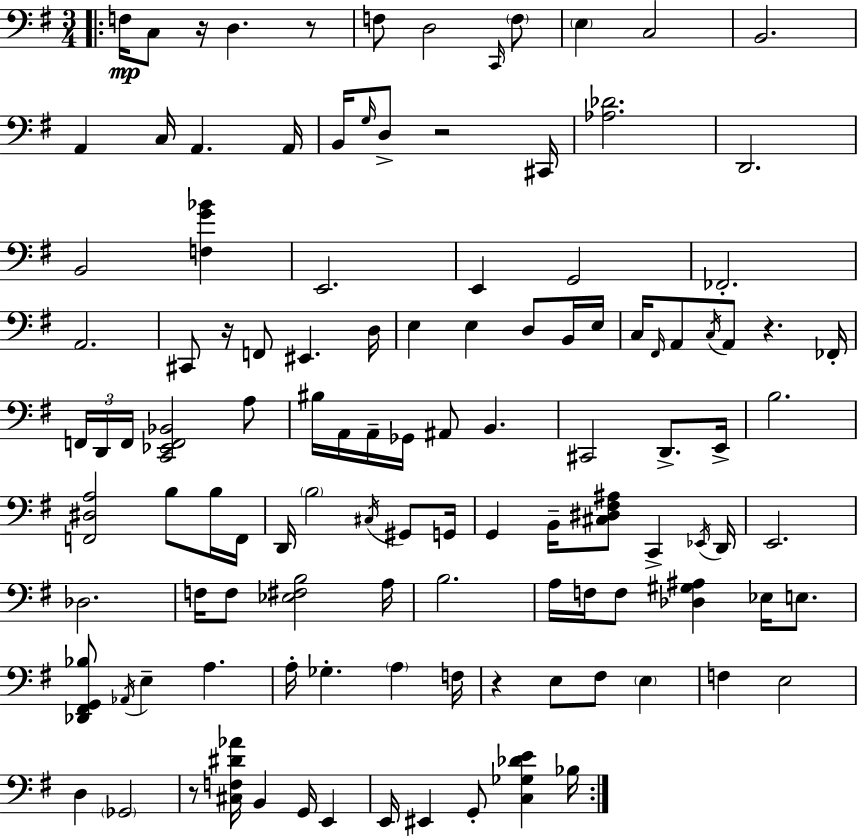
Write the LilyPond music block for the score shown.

{
  \clef bass
  \numericTimeSignature
  \time 3/4
  \key e \minor
  \repeat volta 2 { \bar ".|:" f16\mp c8 r16 d4. r8 | f8 d2 \grace { c,16 } \parenthesize f8 | \parenthesize e4 c2 | b,2. | \break a,4 c16 a,4. a,16 | b,16 \grace { g16 } d8-> r2 cis,16 | <aes des'>2. | d,2. | \break b,2 <f g' bes'>4 | e,2. | e,4 g,2 | fes,2.-. | \break a,2. | cis,8 r16 f,8 eis,4. d16 | e4 e4 d8 b,16 e16 | c16 \grace { fis,16 } a,8 \acciaccatura { c16 } a,8 r4. fes,16-. | \break \tuplet 3/2 { f,16 d,16 f,16 } <c, ees, f, bes,>2 a8 | bis16 a,16 a,16-- ges,16 ais,8 b,4. | cis,2 d,8.-> e,16-> | b2. | \break <f, dis a>2 b8 b16 f,16 | d,16 \parenthesize b2 \acciaccatura { cis16 } gis,8 g,16 | g,4 b,16-- <cis dis fis ais>8 c,4-> \acciaccatura { ees,16 } d,16 | e,2. | \break des2. | f16 f8 <ees fis b>2 a16 | b2. | a16 f16 f8 <des gis ais>4 ees16 e8. | \break <des, fis, g, bes>8 \acciaccatura { aes,16 } e4-- a4. | a16-. ges4.-. \parenthesize a4 f16 | r4 e8 fis8 \parenthesize e4 | f4 e2 | \break d4 \parenthesize ges,2 | r8 <cis f dis' aes'>16 b,4 g,16 e,4 | e,16 eis,4 g,8-. <c ges des' e'>4 bes16 | }
}